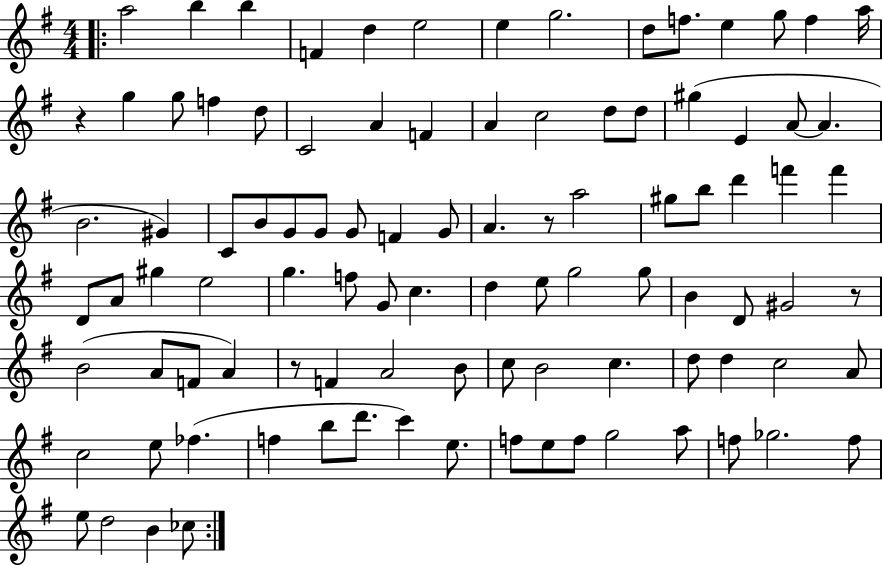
{
  \clef treble
  \numericTimeSignature
  \time 4/4
  \key g \major
  \repeat volta 2 { \bar ".|:" a''2 b''4 b''4 | f'4 d''4 e''2 | e''4 g''2. | d''8 f''8. e''4 g''8 f''4 a''16 | \break r4 g''4 g''8 f''4 d''8 | c'2 a'4 f'4 | a'4 c''2 d''8 d''8 | gis''4( e'4 a'8~ a'4. | \break b'2. gis'4) | c'8 b'8 g'8 g'8 g'8 f'4 g'8 | a'4. r8 a''2 | gis''8 b''8 d'''4 f'''4 f'''4 | \break d'8 a'8 gis''4 e''2 | g''4. f''8 g'8 c''4. | d''4 e''8 g''2 g''8 | b'4 d'8 gis'2 r8 | \break b'2( a'8 f'8 a'4) | r8 f'4 a'2 b'8 | c''8 b'2 c''4. | d''8 d''4 c''2 a'8 | \break c''2 e''8 fes''4.( | f''4 b''8 d'''8. c'''4) e''8. | f''8 e''8 f''8 g''2 a''8 | f''8 ges''2. f''8 | \break e''8 d''2 b'4 ces''8 | }
}